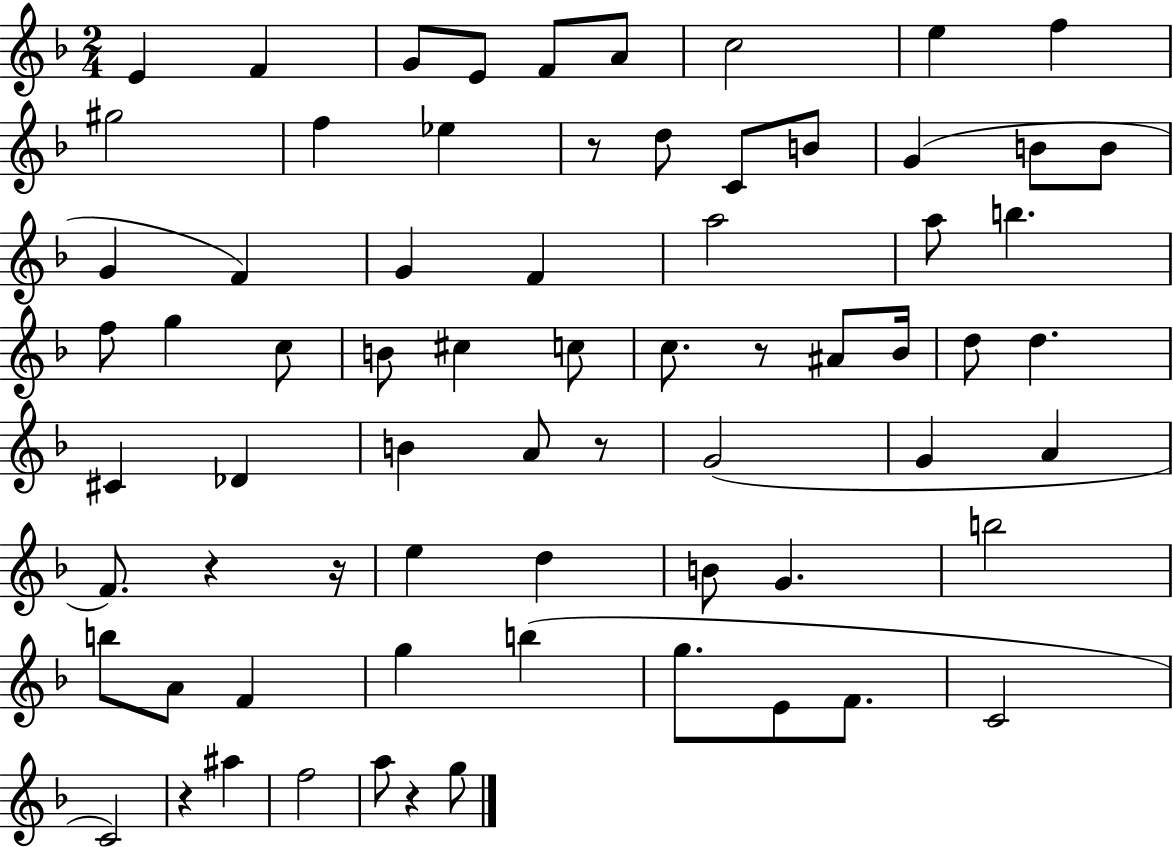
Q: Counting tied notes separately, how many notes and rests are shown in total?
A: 70